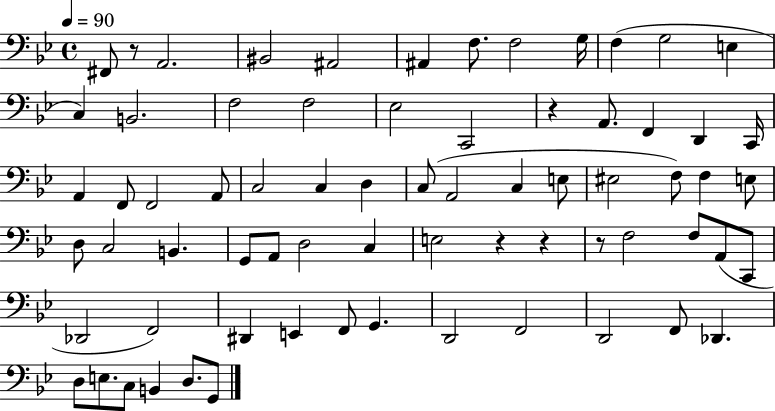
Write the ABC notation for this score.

X:1
T:
M:C
L:1/8
Q:1/4=90
K:Bb clef=bass
^F,, z A,,6 | ^B,,4 ^A,,4 | ^A,,2 F,3/2 F,4 G,/2 | (F,2 G,4 =E,2 |
C,2) =B,,6 | F,4 F,4 | E,4 C,,4 | z2 A,,3/2 F,,2 D,,2 C,,/2 |
A,,2 F,, F,,4 A,, | C,4 C,2 D,2 | (C, A,,4 C,2 =E, | ^E,4 F,) F,2 =E, |
D, C,4 =B,,3 | G,, A,, D,4 C,2 | =E,4 z2 z2 | z F,4 F, (A,, C,, |
_D,,4 F,,4) | ^D,,2 =E,,2 F,, G,,3 | D,,4 F,,4 | D,,4 F,, _D,,3 |
D, =E,3/2 C, =B,,2 D,3/2 G,, |]